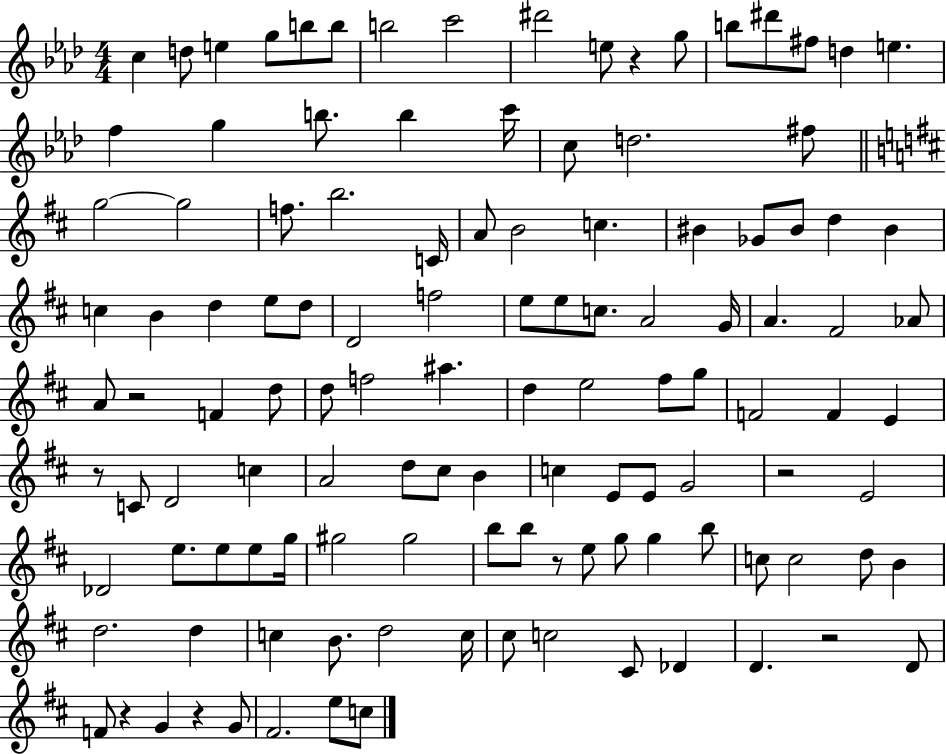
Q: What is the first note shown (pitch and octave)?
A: C5